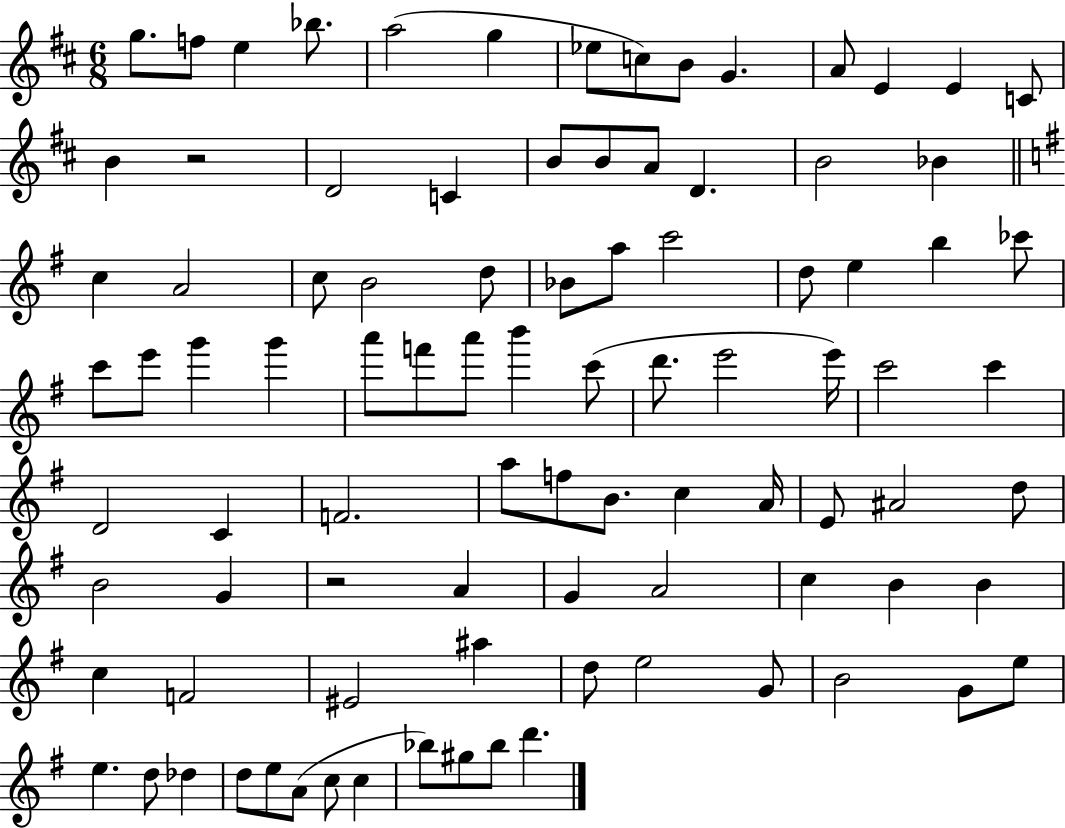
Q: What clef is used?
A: treble